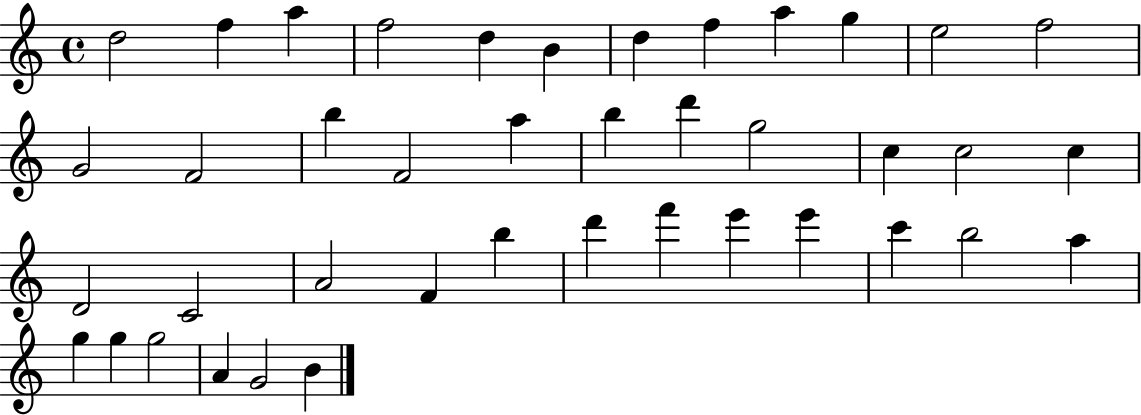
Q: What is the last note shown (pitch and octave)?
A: B4